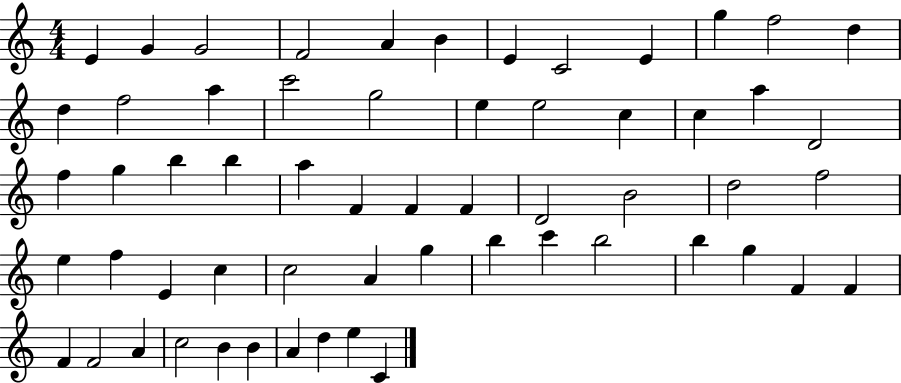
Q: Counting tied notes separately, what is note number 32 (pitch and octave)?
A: D4